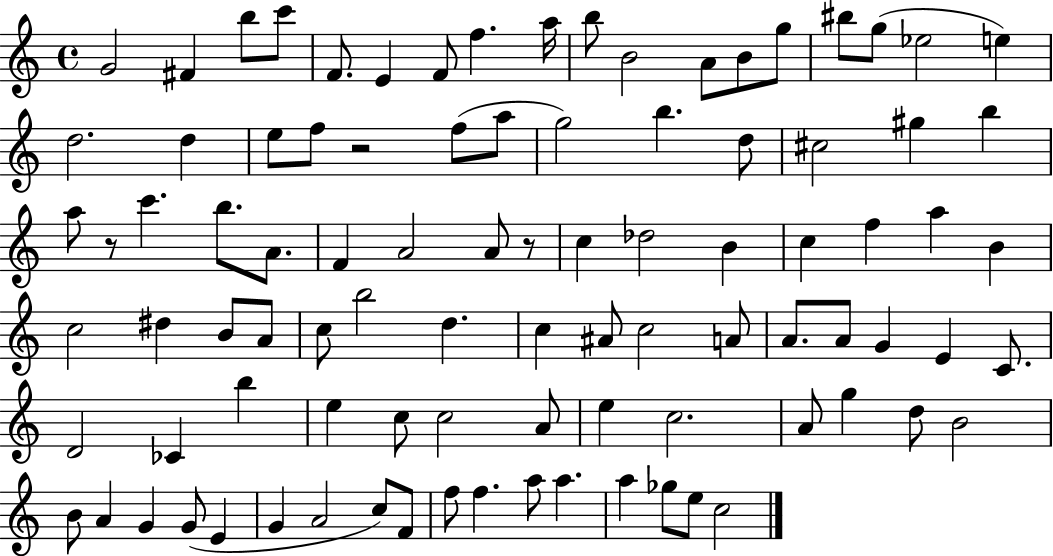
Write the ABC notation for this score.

X:1
T:
M:C
L:1/8
K:C
G4 ^F2 b c' | F3/2 E2 F f3 a/2 | b B4 A B g | ^b (g _e4 =e2) |
d6 d2 | e f z4 (f a | g4) b3 d | ^c4 ^g2 b2 |
a z c'3 b3/2 A3/2 | F2 A4 A z | c2 _d4 B2 | c2 f2 a2 B2 |
c4 ^d2 B A | c b4 d3 | c2 ^A c4 =A | A3/2 A G2 E2 C3/2 |
D4 _C2 b2 | e2 c c4 A | e2 c6 | A g2 d B4 |
B A2 G2 (G E2 | G2 A4 c) F | f f3 a a3 | a2 _g e c4 |]